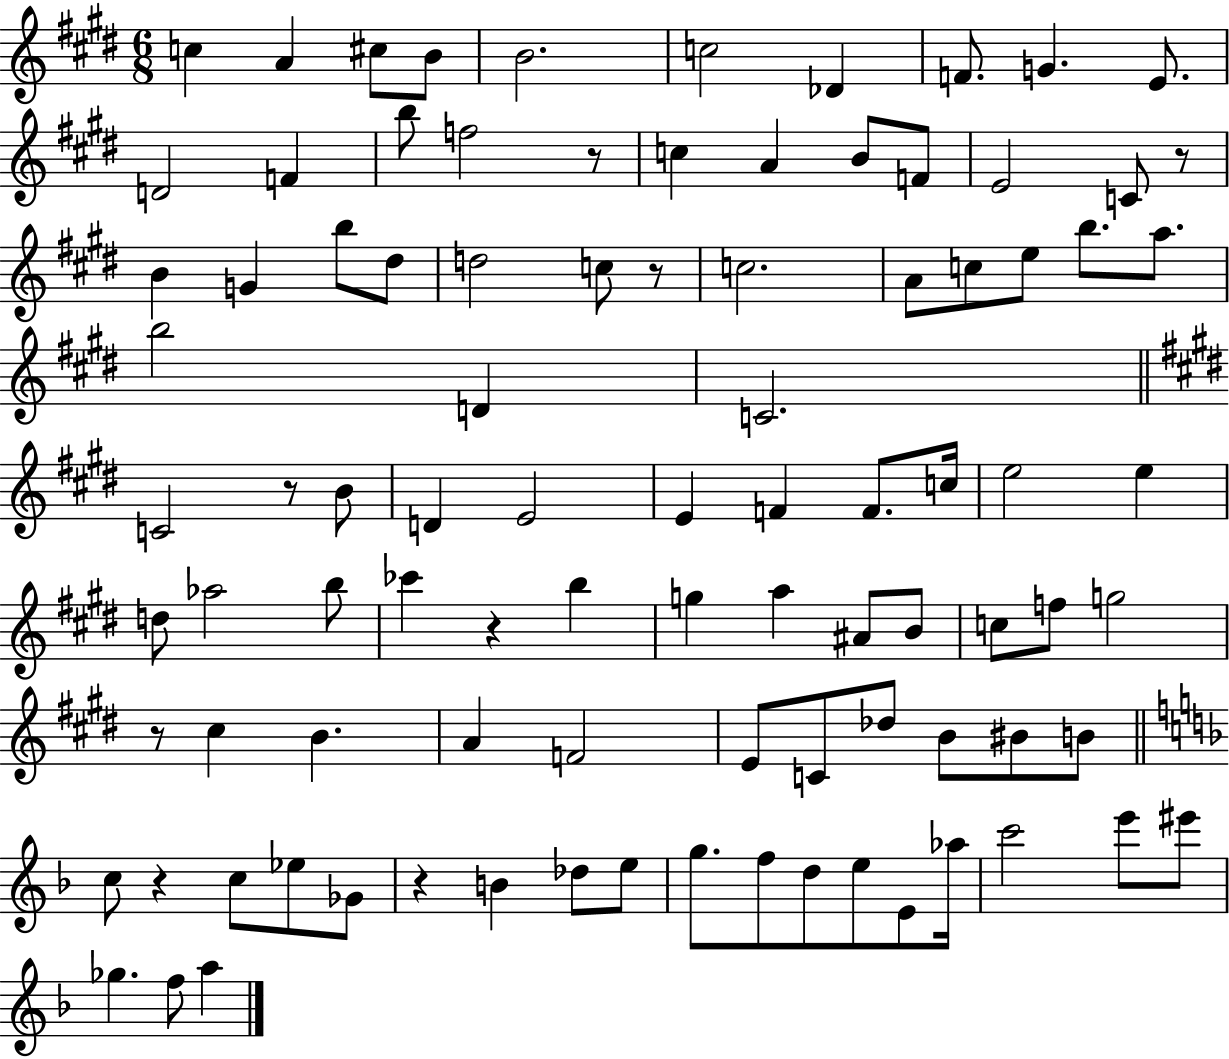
C5/q A4/q C#5/e B4/e B4/h. C5/h Db4/q F4/e. G4/q. E4/e. D4/h F4/q B5/e F5/h R/e C5/q A4/q B4/e F4/e E4/h C4/e R/e B4/q G4/q B5/e D#5/e D5/h C5/e R/e C5/h. A4/e C5/e E5/e B5/e. A5/e. B5/h D4/q C4/h. C4/h R/e B4/e D4/q E4/h E4/q F4/q F4/e. C5/s E5/h E5/q D5/e Ab5/h B5/e Cb6/q R/q B5/q G5/q A5/q A#4/e B4/e C5/e F5/e G5/h R/e C#5/q B4/q. A4/q F4/h E4/e C4/e Db5/e B4/e B#4/e B4/e C5/e R/q C5/e Eb5/e Gb4/e R/q B4/q Db5/e E5/e G5/e. F5/e D5/e E5/e E4/e Ab5/s C6/h E6/e E#6/e Gb5/q. F5/e A5/q